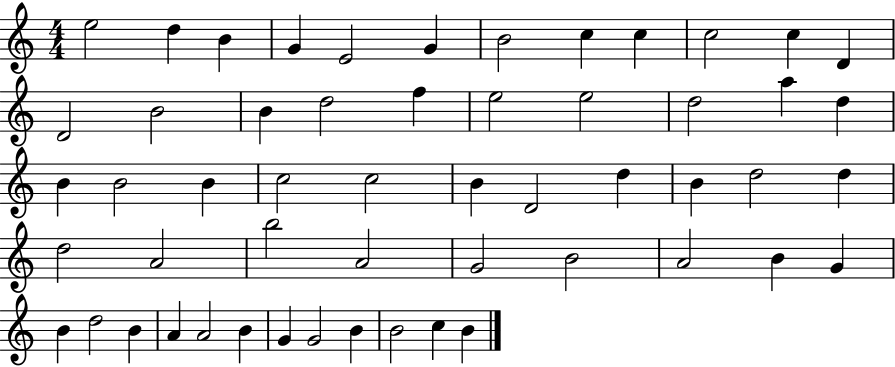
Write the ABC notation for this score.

X:1
T:
M:4/4
L:1/8
K:C
e4 d2 B2 | G2 E4 G2 | B4 c2 c2 | c4 c2 D2 |
D4 B4 | B2 d4 f2 | e4 e4 | d4 a2 d2 |
B2 B4 B2 | c4 c4 | B2 D4 d2 | B2 d4 d2 |
d4 A4 | b4 A4 | G4 B4 | A4 B2 G2 |
B2 d4 B2 | A2 A4 B2 | G2 G4 B2 | B4 c2 B2 |]